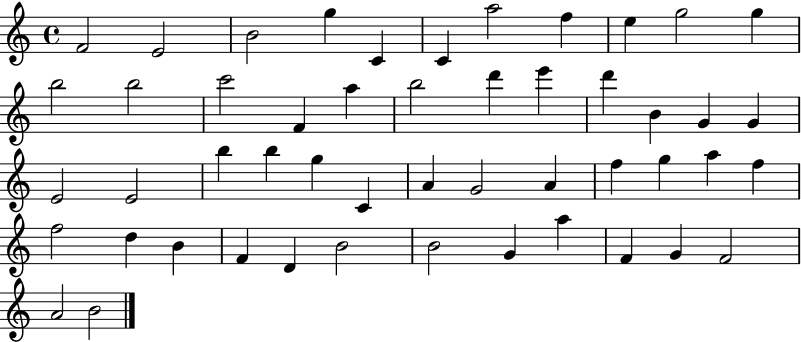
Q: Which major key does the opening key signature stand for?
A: C major